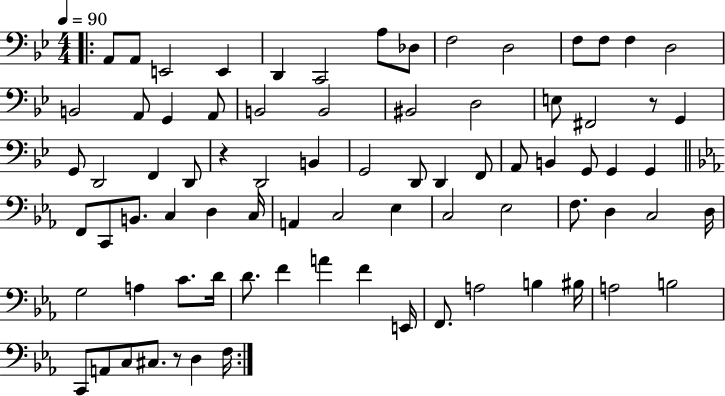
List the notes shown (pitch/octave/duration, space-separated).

A2/e A2/e E2/h E2/q D2/q C2/h A3/e Db3/e F3/h D3/h F3/e F3/e F3/q D3/h B2/h A2/e G2/q A2/e B2/h B2/h B#2/h D3/h E3/e F#2/h R/e G2/q G2/e D2/h F2/q D2/e R/q D2/h B2/q G2/h D2/e D2/q F2/e A2/e B2/q G2/e G2/q G2/q F2/e C2/e B2/e. C3/q D3/q C3/s A2/q C3/h Eb3/q C3/h Eb3/h F3/e. D3/q C3/h D3/s G3/h A3/q C4/e. D4/s D4/e. F4/q A4/q F4/q E2/s F2/e. A3/h B3/q B#3/s A3/h B3/h C2/e A2/e C3/e C#3/e. R/e D3/q F3/s